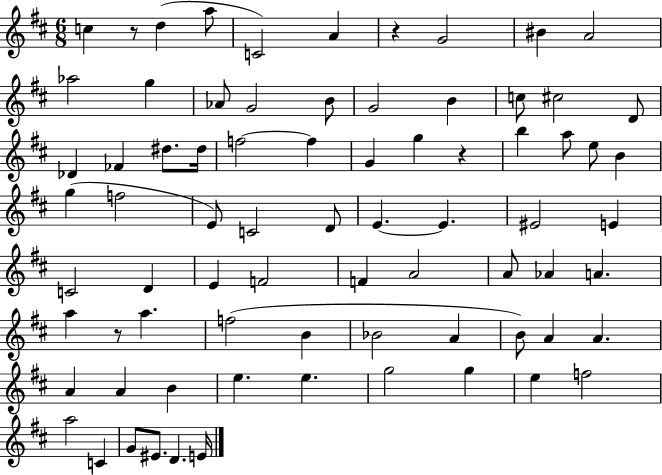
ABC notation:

X:1
T:
M:6/8
L:1/8
K:D
=c2 z (d2 a | =C4) A2 | z2 G4 | ^B2 A4 |
_a4 g2 | _A G4 B | G4 B2 | =c ^c4 D |
_D2 _F2 ^d3/2 ^d/2 | =f4- =f2 | G2 g2 z2 | b2 a e B2 |
(g2 =f4 | E) =C4 D | E3- E3 | ^E4 =E2 |
=C4 D2 | E2 =F4 | =F2 A4 | A _A2 =A3 |
a2 z a3 | (=f4 B2 | _B4 A2 | B) A2 A3 |
A2 A2 B2 | e3 e3 | g4 g2 | e2 =f4 |
a4 =C2 | G ^E3/2 D3 =E/2 |]